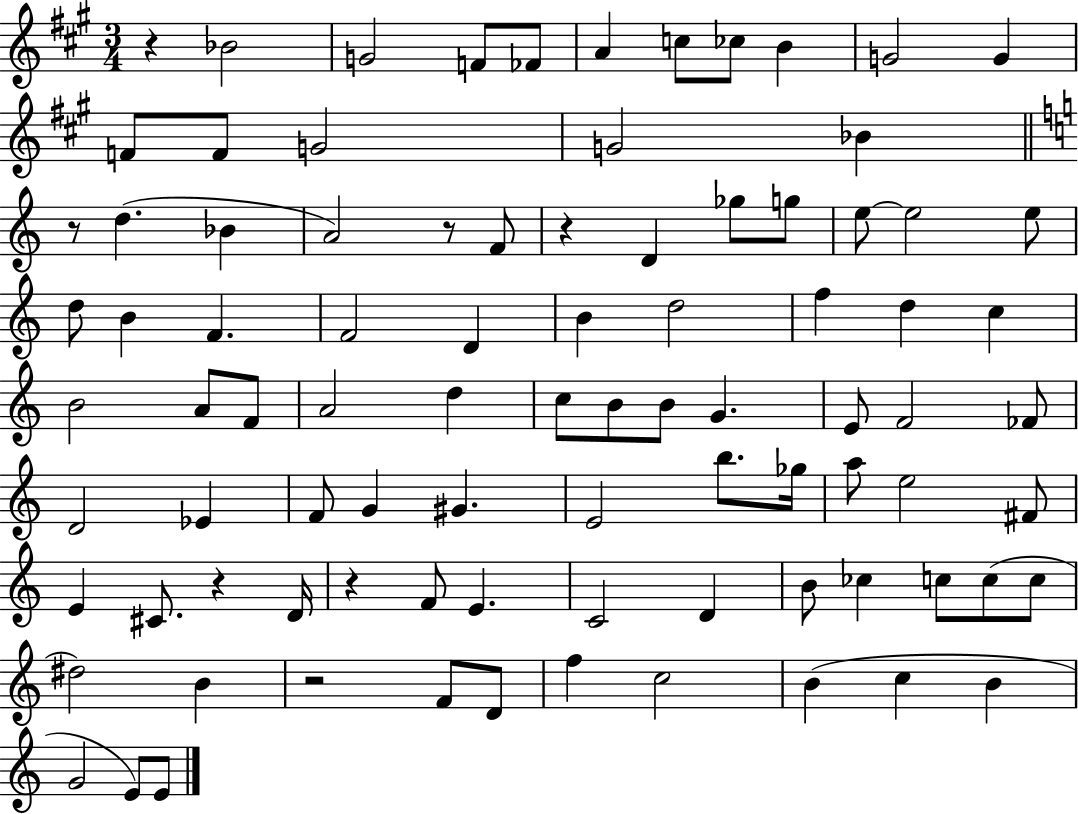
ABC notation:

X:1
T:
M:3/4
L:1/8
K:A
z2 _B4 | =G4 =F _F | A2 =c _c B2 | =G4 =G2 |
=F =F =G4 | =G4 _B2 ||
K:C
z (d3 _B2 | A4) z F | z2 D2 _g =g | e- e4 e |
d B2 F3 | F4 D2 | B2 d4 | f2 d2 c2 |
B4 A F | A4 d2 | c B B G3 | E F4 _F |
D4 _E2 | F G2 ^G3 | E4 b3/2 _g/2 | a e4 ^F |
E2 ^C3/2 z2 D/2 | z2 F E3 | C4 D2 | B _c2 =c (=c =c |
^d4) B2 | z4 F D | f2 c4 | (B2 c2 B2 |
G4 E) E |]